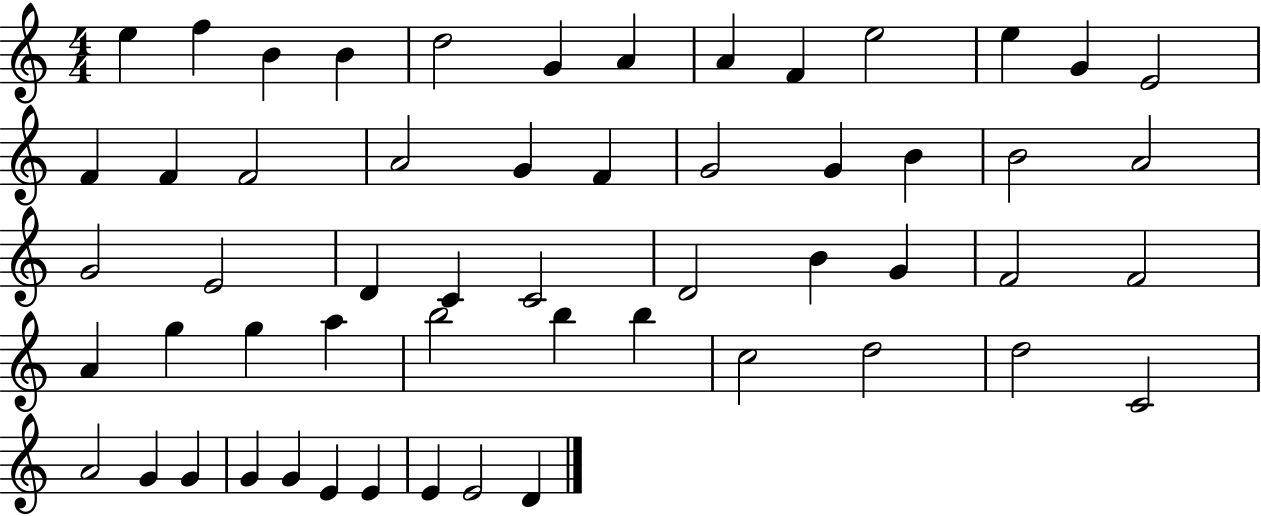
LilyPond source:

{
  \clef treble
  \numericTimeSignature
  \time 4/4
  \key c \major
  e''4 f''4 b'4 b'4 | d''2 g'4 a'4 | a'4 f'4 e''2 | e''4 g'4 e'2 | \break f'4 f'4 f'2 | a'2 g'4 f'4 | g'2 g'4 b'4 | b'2 a'2 | \break g'2 e'2 | d'4 c'4 c'2 | d'2 b'4 g'4 | f'2 f'2 | \break a'4 g''4 g''4 a''4 | b''2 b''4 b''4 | c''2 d''2 | d''2 c'2 | \break a'2 g'4 g'4 | g'4 g'4 e'4 e'4 | e'4 e'2 d'4 | \bar "|."
}